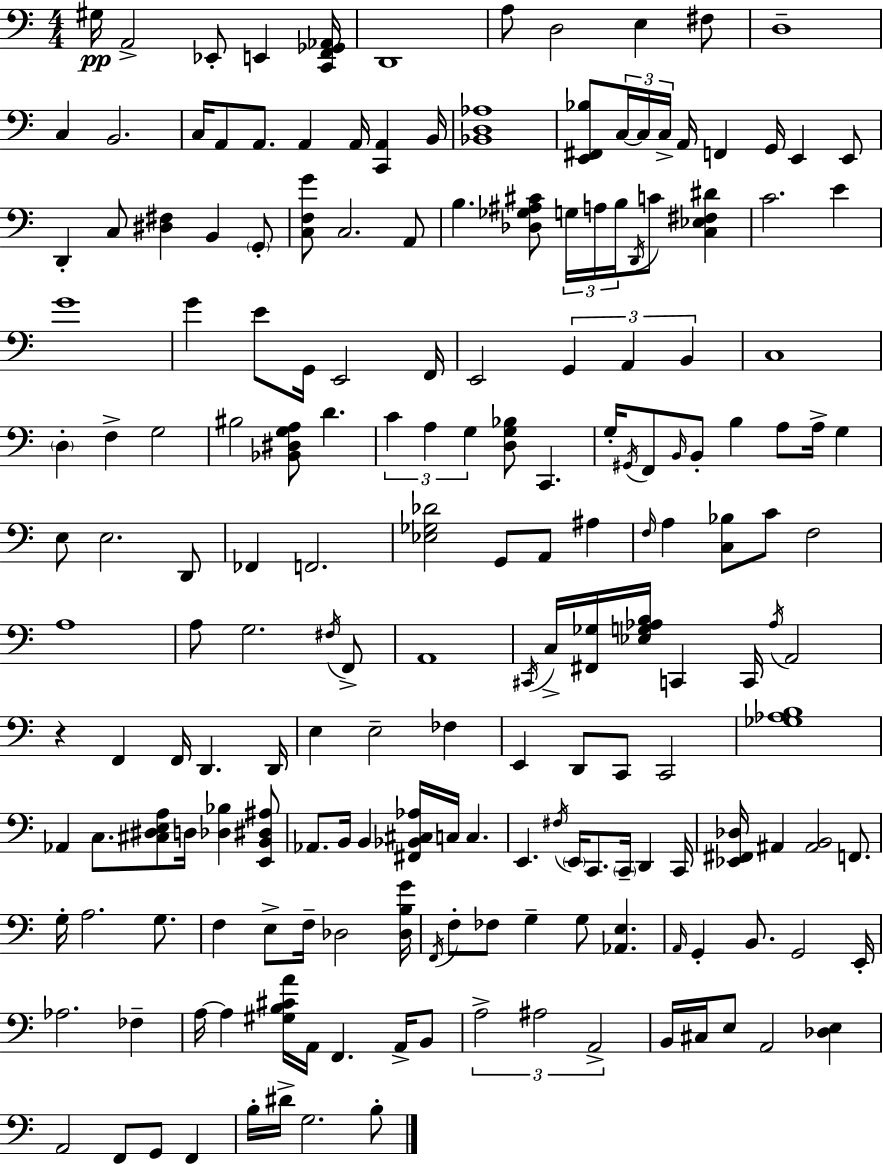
G#3/s A2/h Eb2/e E2/q [C2,F2,Gb2,Ab2]/s D2/w A3/e D3/h E3/q F#3/e D3/w C3/q B2/h. C3/s A2/e A2/e. A2/q A2/s [C2,A2]/q B2/s [Bb2,D3,Ab3]/w [E2,F#2,Bb3]/e 3(C3/s C3/s C3/s) A2/s F2/q G2/s E2/q E2/e D2/q C3/e [D#3,F#3]/q B2/q G2/e [C3,F3,G4]/e C3/h. A2/e B3/q. [Db3,Gb3,A#3,C#4]/e 3(G3/s A3/s B3/s) {D2/s} C4/e [C3,Eb3,F#3,D#4]/q C4/h. E4/q G4/w G4/q E4/e G2/s E2/h F2/s E2/h 3(G2/q A2/q B2/q) C3/w D3/q F3/q G3/h B#3/h [Bb2,D#3,G3,A3]/e D4/q. 3(C4/q A3/q G3/q) [D3,G3,Bb3]/e C2/q. G3/s {G#2/s} F2/e {B2/s} B2/e B3/q A3/e A3/s G3/q E3/e E3/h. D2/e Fb2/q F2/h. [Eb3,Gb3,Db4]/h G2/e A2/e A#3/q {F3/s} A3/q [C3,Bb3]/e C4/e F3/h A3/w A3/e G3/h. {F#3/s} F2/e A2/w {C#2/s} C3/s [F#2,Gb3]/s [Eb3,G3,Ab3,B3]/s C2/q C2/s {Ab3/s} A2/h R/q F2/q F2/s D2/q. D2/s E3/q E3/h Fb3/q E2/q D2/e C2/e C2/h [Gb3,Ab3,B3]/w Ab2/q C3/e. [C#3,D#3,E3,A3]/e D3/s [Db3,Bb3]/q [E2,B2,D#3,A#3]/e Ab2/e. B2/s B2/q [F#2,Bb2,C#3,Ab3]/s C3/s C3/q. E2/q. {F#3/s} E2/s C2/e. C2/s D2/q C2/s [Eb2,F#2,Db3]/s A#2/q [A#2,B2]/h F2/e. G3/s A3/h. G3/e. F3/q E3/e F3/s Db3/h [Db3,B3,G4]/s {F2/s} F3/e Fb3/e G3/q G3/e [Ab2,E3]/q. {A2/s} G2/q B2/e. G2/h E2/s Ab3/h. Fb3/q A3/s A3/q [G#3,B3,C#4,A4]/s A2/s F2/q. A2/s B2/e 3(A3/h A#3/h A2/h) B2/s C#3/s E3/e A2/h [Db3,E3]/q A2/h F2/e G2/e F2/q B3/s D#4/s G3/h. B3/e